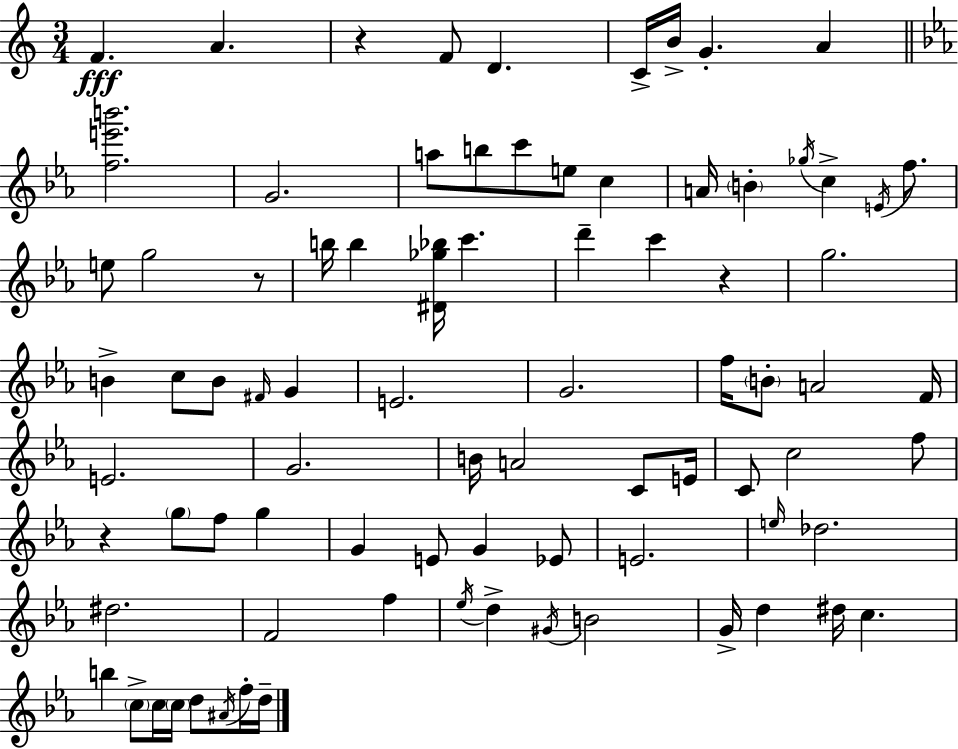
F4/q. A4/q. R/q F4/e D4/q. C4/s B4/s G4/q. A4/q [F5,E6,B6]/h. G4/h. A5/e B5/e C6/e E5/e C5/q A4/s B4/q {Gb5/s} C5/q {E4/s} F5/e. E5/e G5/h R/e B5/s B5/q [D#4,Gb5,Bb5]/s C6/q. D6/q C6/q R/q G5/h. B4/q C5/e B4/e {F#4/s} G4/q E4/h. G4/h. F5/s B4/e A4/h F4/s E4/h. G4/h. B4/s A4/h C4/e E4/s C4/e C5/h F5/e R/q G5/e F5/e G5/q G4/q E4/e G4/q Eb4/e E4/h. {E5/s} Db5/h. D#5/h. F4/h F5/q {Eb5/s} D5/q {G#4/s} B4/h G4/s D5/q D#5/s C5/q. B5/q C5/e C5/s C5/s D5/e {A#4/s} F5/s D5/s